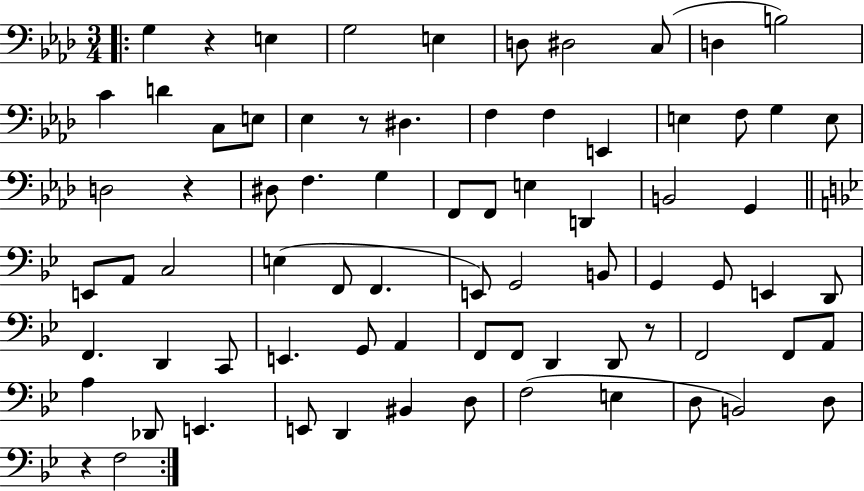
{
  \clef bass
  \numericTimeSignature
  \time 3/4
  \key aes \major
  \repeat volta 2 { \bar ".|:" g4 r4 e4 | g2 e4 | d8 dis2 c8( | d4 b2) | \break c'4 d'4 c8 e8 | ees4 r8 dis4. | f4 f4 e,4 | e4 f8 g4 e8 | \break d2 r4 | dis8 f4. g4 | f,8 f,8 e4 d,4 | b,2 g,4 | \break \bar "||" \break \key bes \major e,8 a,8 c2 | e4( f,8 f,4. | e,8) g,2 b,8 | g,4 g,8 e,4 d,8 | \break f,4. d,4 c,8 | e,4. g,8 a,4 | f,8 f,8 d,4 d,8 r8 | f,2 f,8 a,8 | \break a4 des,8 e,4. | e,8 d,4 bis,4 d8 | f2( e4 | d8 b,2) d8 | \break r4 f2 | }
}